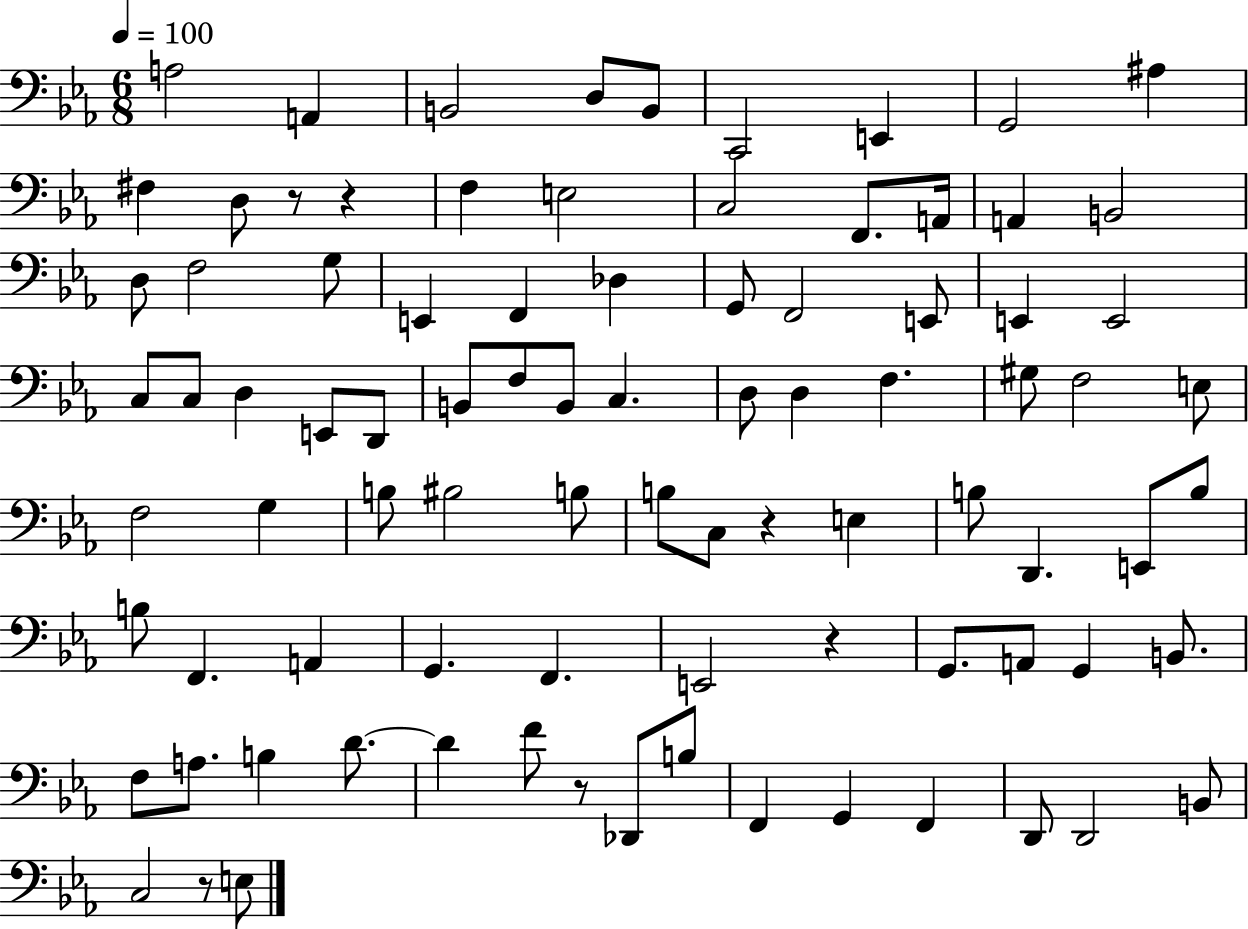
{
  \clef bass
  \numericTimeSignature
  \time 6/8
  \key ees \major
  \tempo 4 = 100
  a2 a,4 | b,2 d8 b,8 | c,2 e,4 | g,2 ais4 | \break fis4 d8 r8 r4 | f4 e2 | c2 f,8. a,16 | a,4 b,2 | \break d8 f2 g8 | e,4 f,4 des4 | g,8 f,2 e,8 | e,4 e,2 | \break c8 c8 d4 e,8 d,8 | b,8 f8 b,8 c4. | d8 d4 f4. | gis8 f2 e8 | \break f2 g4 | b8 bis2 b8 | b8 c8 r4 e4 | b8 d,4. e,8 b8 | \break b8 f,4. a,4 | g,4. f,4. | e,2 r4 | g,8. a,8 g,4 b,8. | \break f8 a8. b4 d'8.~ | d'4 f'8 r8 des,8 b8 | f,4 g,4 f,4 | d,8 d,2 b,8 | \break c2 r8 e8 | \bar "|."
}